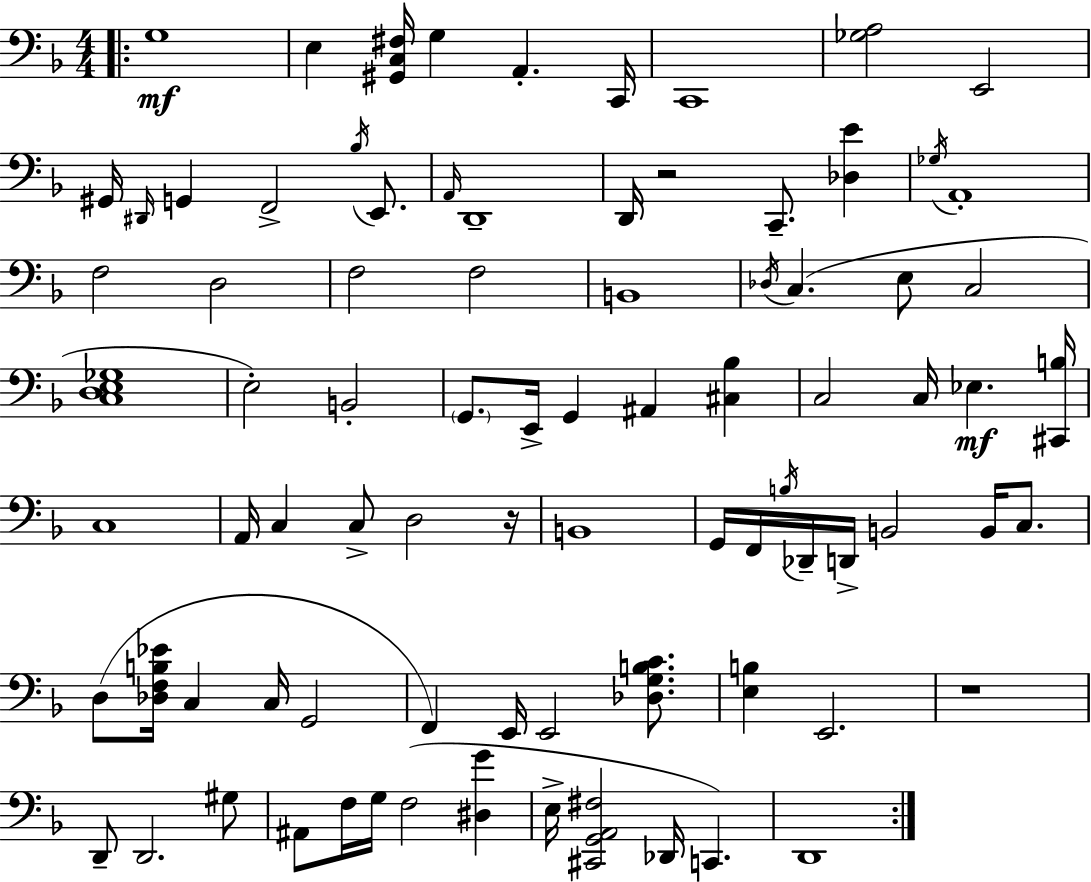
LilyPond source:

{
  \clef bass
  \numericTimeSignature
  \time 4/4
  \key d \minor
  \repeat volta 2 { \bar ".|:" g1\mf | e4 <gis, c fis>16 g4 a,4.-. c,16 | c,1 | <ges a>2 e,2 | \break gis,16 \grace { dis,16 } g,4 f,2-> \acciaccatura { bes16 } e,8. | \grace { a,16 } d,1-- | d,16 r2 c,8.-- <des e'>4 | \acciaccatura { ges16 } a,1-. | \break f2 d2 | f2 f2 | b,1 | \acciaccatura { des16 }( c4. e8 c2 | \break <c d e ges>1 | e2-.) b,2-. | \parenthesize g,8. e,16-> g,4 ais,4 <cis bes>4 | c2 c16 ees4.\mf <cis, b>16 | \break c1 | a,16 c4 c8-> d2 r16 | b,1 | g,16 f,16 \acciaccatura { b16 } des,16-- d,16-> b,2 b,16 c8. | \break d8( <des f b ees'>16 c4 c16 g,2 | f,4) e,16 e,2 <des g b c'>8. | <e b>4 e,2. | r1 | \break d,8-- d,2. gis8 | ais,8 f16 g16 f2( <dis g'>4 | e16-> <cis, g, a, fis>2 des,16 c,4.) | d,1 | \break }
}